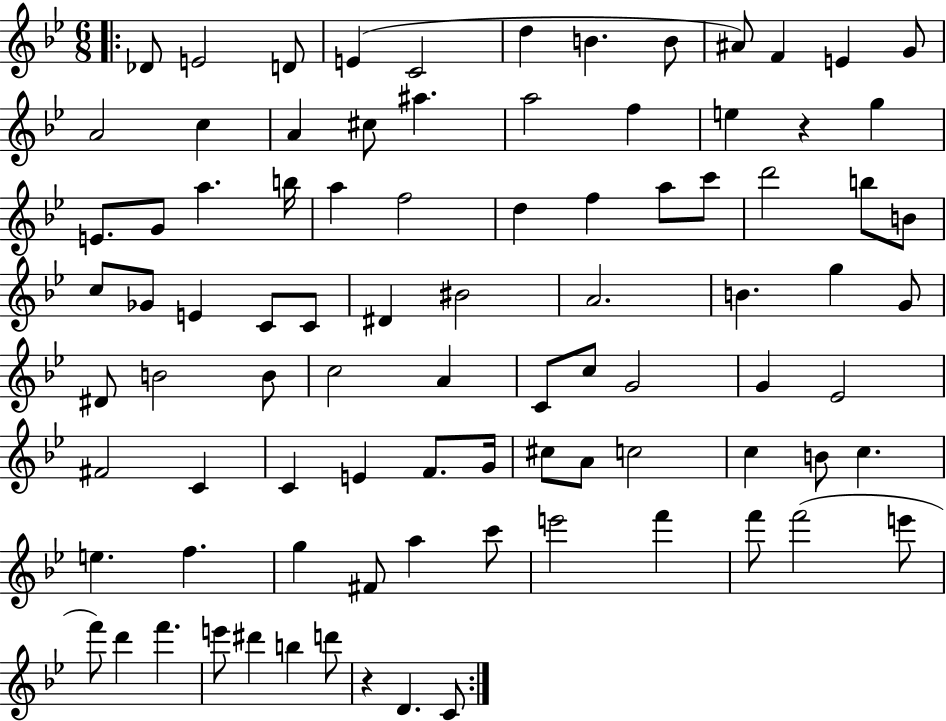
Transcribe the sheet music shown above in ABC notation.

X:1
T:
M:6/8
L:1/8
K:Bb
|: _D =E4 =D | (=E2 C4 | d2 =B3 =B | ^A) F2 =E2 G |
A4 c2 | A2 ^c ^a3 | a4 f2 | =e2 z2 g2 |
=E3/2 G a3 =b/2 | a2 f4 | d2 f2 a c' | d'4 =b =B |
c _G =E2 C C | ^D2 ^B4 | A6 | =B3 g2 G |
^D =B4 =B | c4 A2 | C c G4 | G2 E4 |
^F4 C2 | C2 =E2 F3/2 G/2 | ^c A =c4 | c2 =B c3 |
=e3 f3 | g2 ^F a2 c' | =e'4 f'2 | f' (f'4 =e' |
f') d'2 f'3 | =e' ^d'2 =b2 =d' | z2 D3 C :|